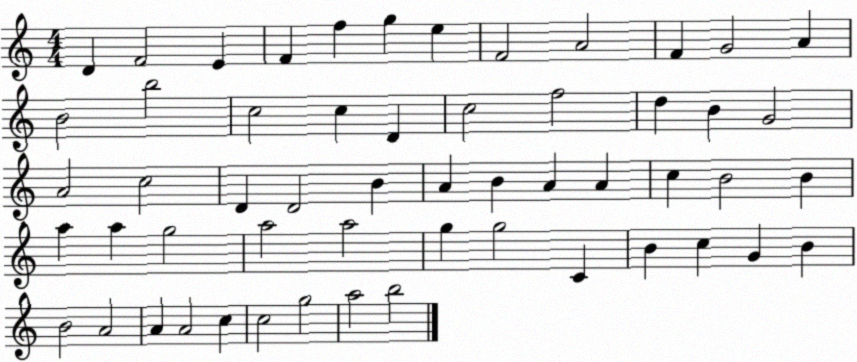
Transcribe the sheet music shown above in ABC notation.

X:1
T:
M:4/4
L:1/8
K:C
D2 F4 E2 | F2 f2 g2 e2 | F4 A4 | F2 G4 A2 |
B4 b4 | c4 c2 D2 | c4 f4 | d2 B2 G4 |
A4 c4 | D2 D4 B2 | A2 B2 A2 A2 | c2 B4 B2 |
a2 a2 g4 | a4 a4 | g2 g4 C2 | B2 c2 G2 B2 |
B4 A4 | A2 A4 c2 | c4 g4 | a4 b4 |]